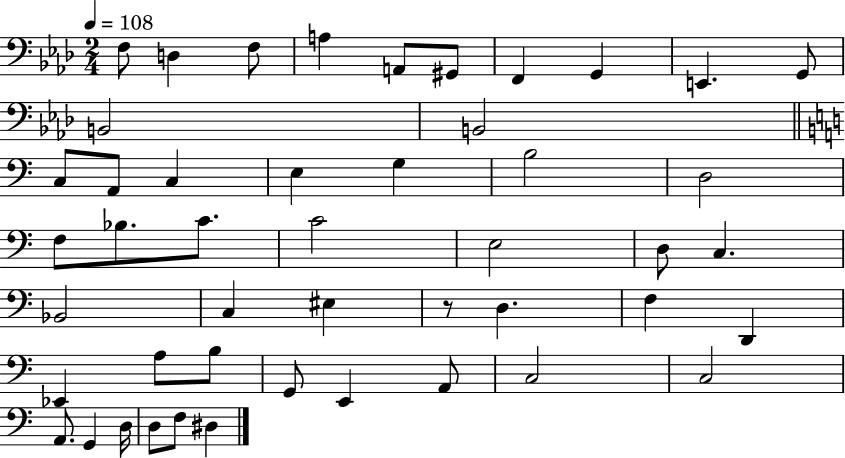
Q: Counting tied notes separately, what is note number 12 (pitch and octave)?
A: B2